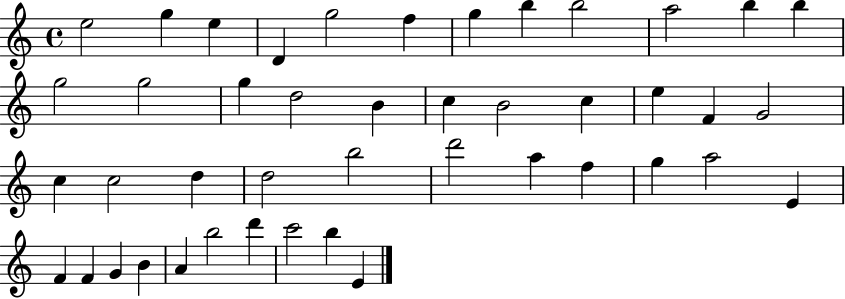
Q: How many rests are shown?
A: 0